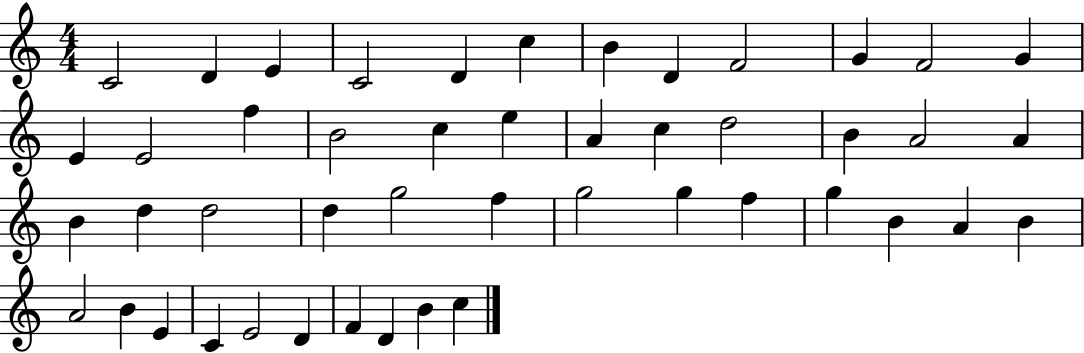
{
  \clef treble
  \numericTimeSignature
  \time 4/4
  \key c \major
  c'2 d'4 e'4 | c'2 d'4 c''4 | b'4 d'4 f'2 | g'4 f'2 g'4 | \break e'4 e'2 f''4 | b'2 c''4 e''4 | a'4 c''4 d''2 | b'4 a'2 a'4 | \break b'4 d''4 d''2 | d''4 g''2 f''4 | g''2 g''4 f''4 | g''4 b'4 a'4 b'4 | \break a'2 b'4 e'4 | c'4 e'2 d'4 | f'4 d'4 b'4 c''4 | \bar "|."
}